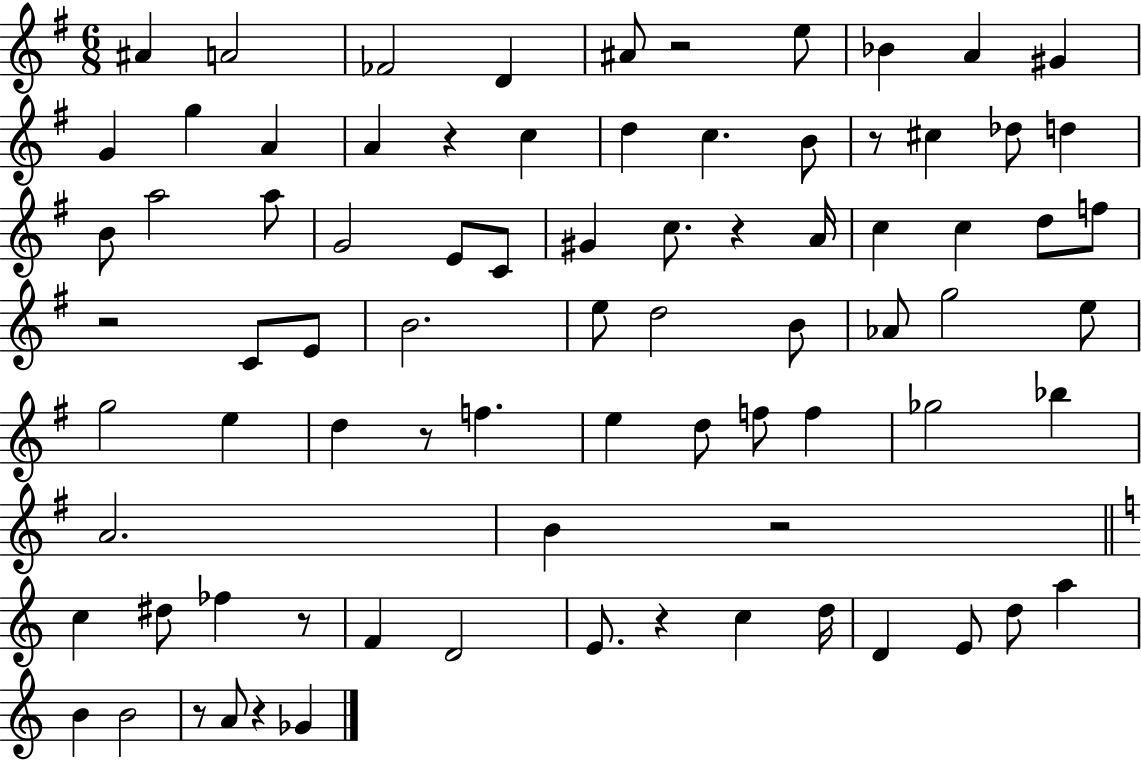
A#4/q A4/h Fb4/h D4/q A#4/e R/h E5/e Bb4/q A4/q G#4/q G4/q G5/q A4/q A4/q R/q C5/q D5/q C5/q. B4/e R/e C#5/q Db5/e D5/q B4/e A5/h A5/e G4/h E4/e C4/e G#4/q C5/e. R/q A4/s C5/q C5/q D5/e F5/e R/h C4/e E4/e B4/h. E5/e D5/h B4/e Ab4/e G5/h E5/e G5/h E5/q D5/q R/e F5/q. E5/q D5/e F5/e F5/q Gb5/h Bb5/q A4/h. B4/q R/h C5/q D#5/e Fb5/q R/e F4/q D4/h E4/e. R/q C5/q D5/s D4/q E4/e D5/e A5/q B4/q B4/h R/e A4/e R/q Gb4/q